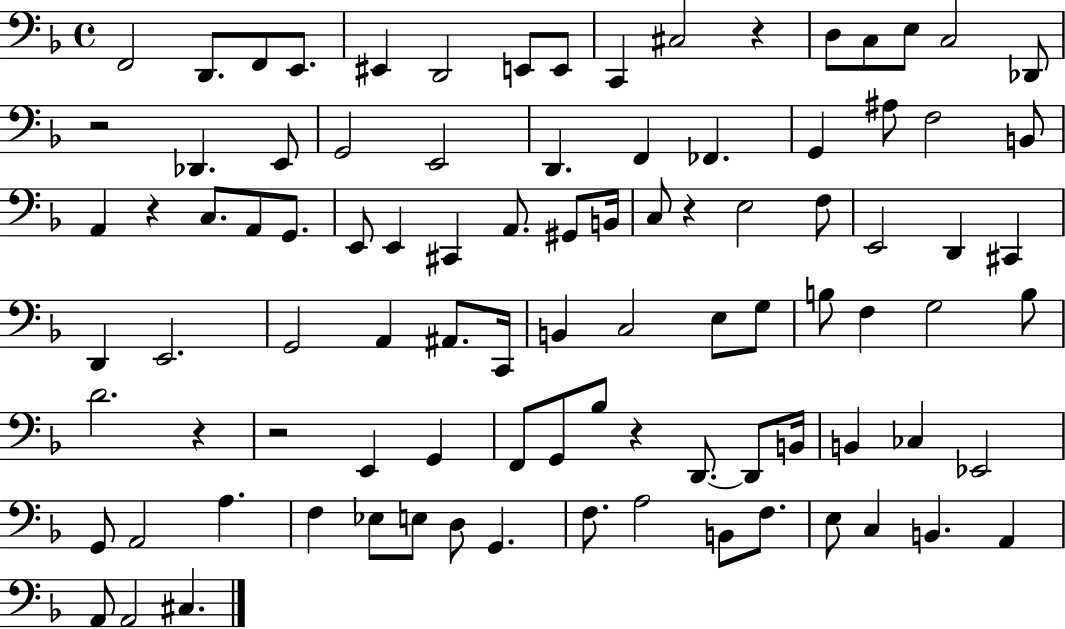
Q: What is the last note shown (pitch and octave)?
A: C#3